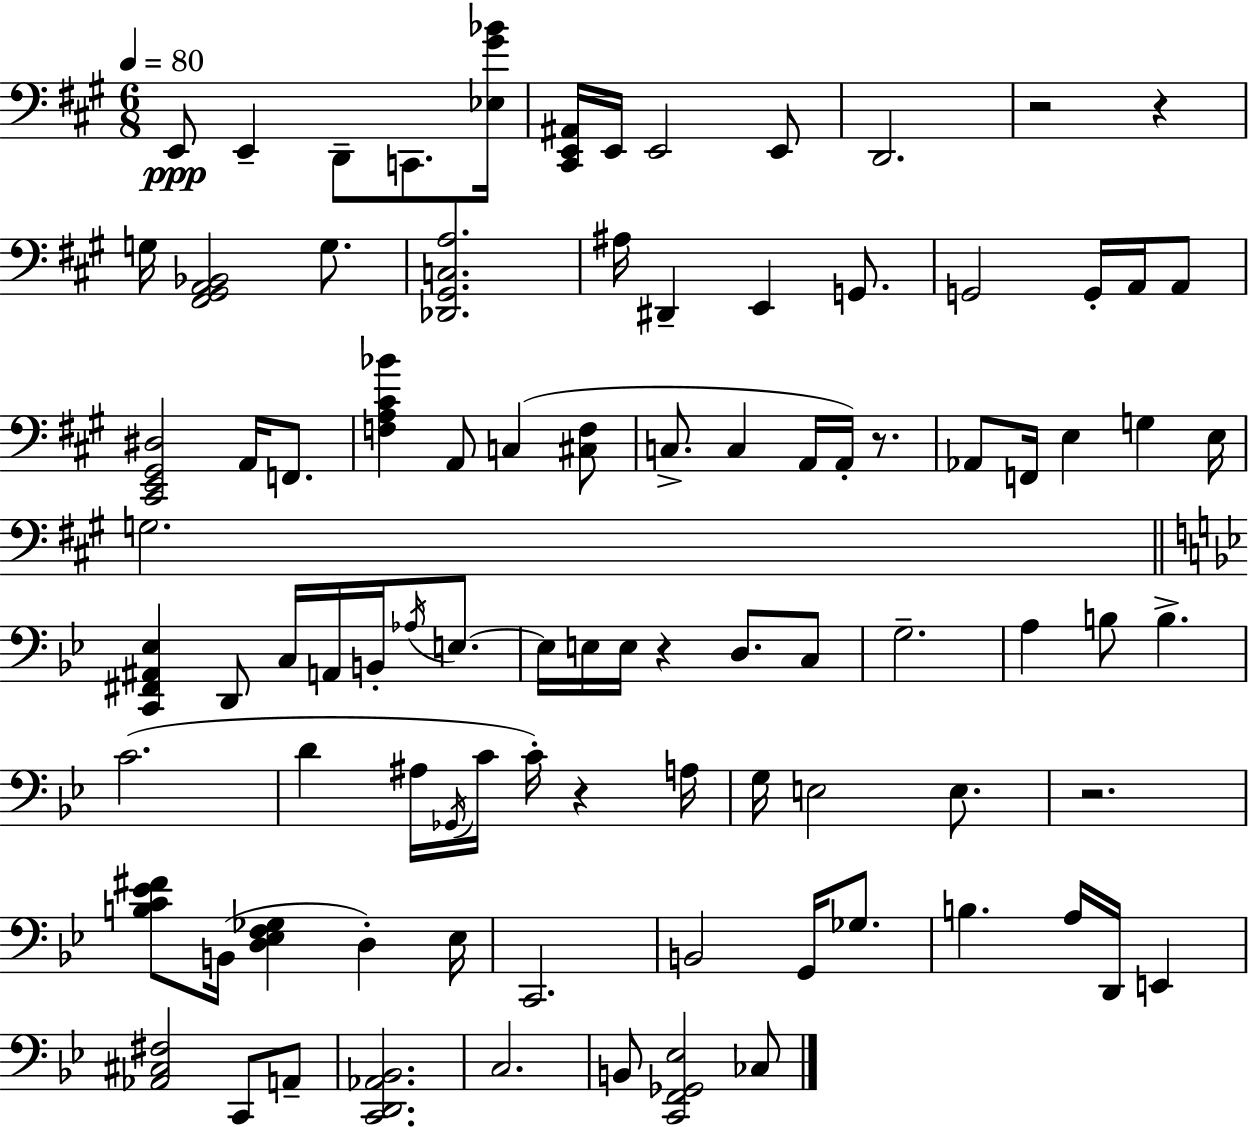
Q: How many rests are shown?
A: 6